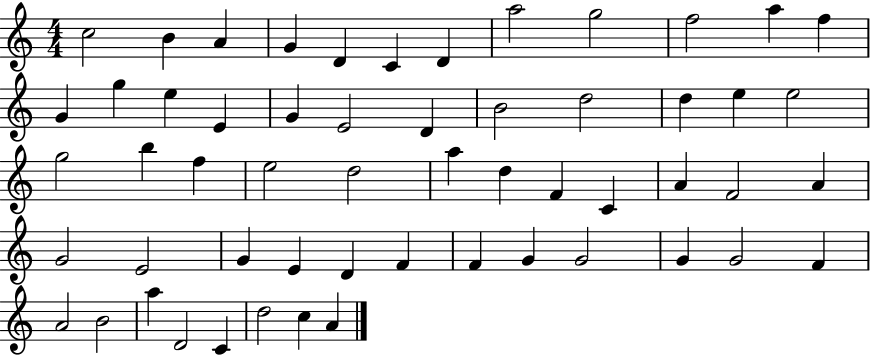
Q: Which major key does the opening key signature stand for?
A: C major